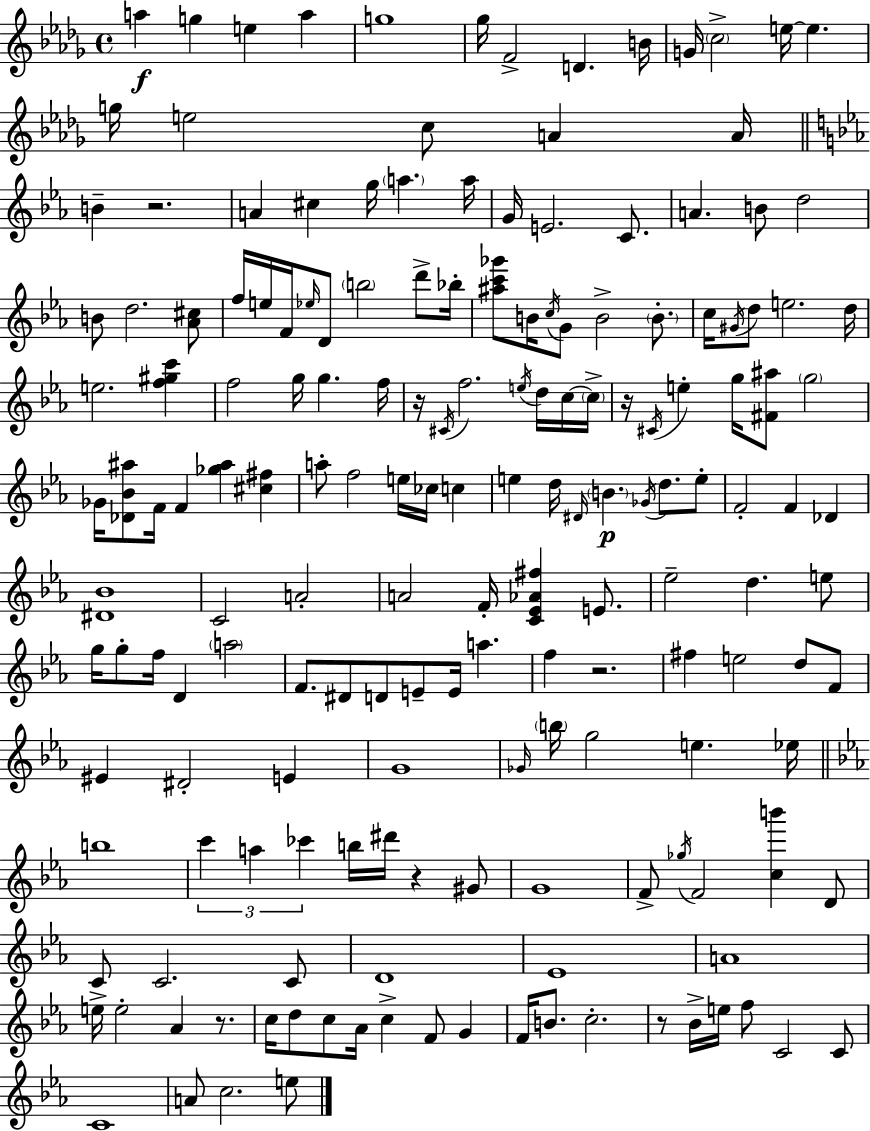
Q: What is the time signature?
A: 4/4